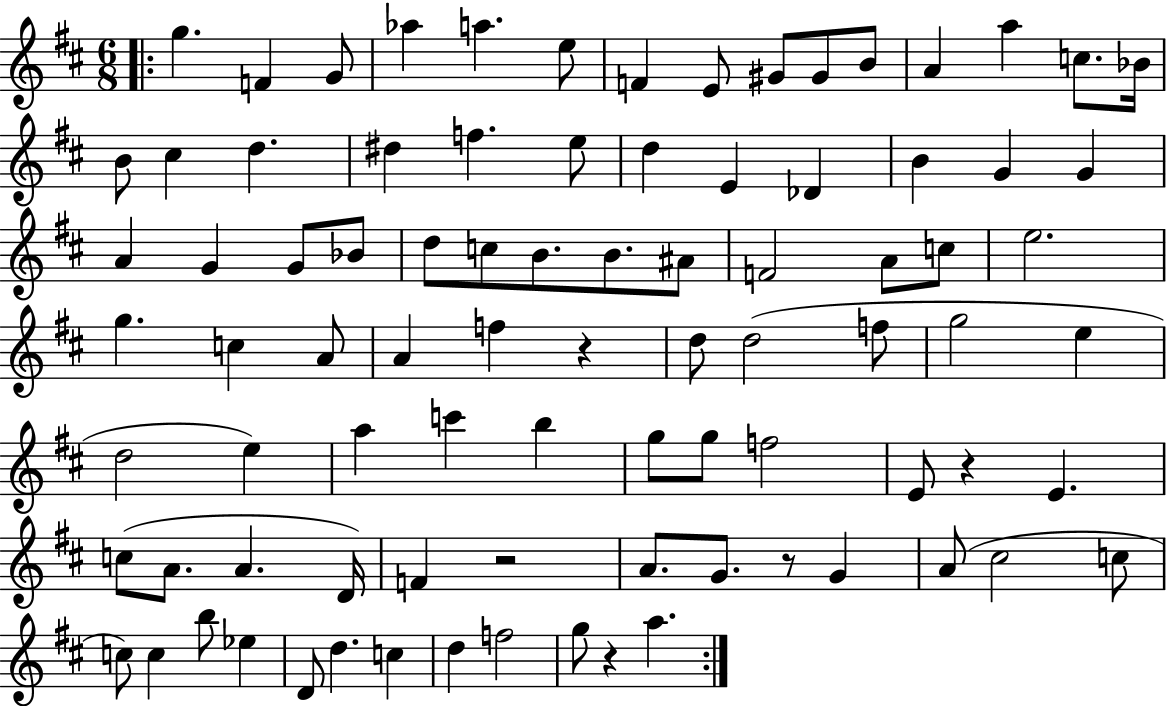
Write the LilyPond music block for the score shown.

{
  \clef treble
  \numericTimeSignature
  \time 6/8
  \key d \major
  \repeat volta 2 { \bar ".|:" g''4. f'4 g'8 | aes''4 a''4. e''8 | f'4 e'8 gis'8 gis'8 b'8 | a'4 a''4 c''8. bes'16 | \break b'8 cis''4 d''4. | dis''4 f''4. e''8 | d''4 e'4 des'4 | b'4 g'4 g'4 | \break a'4 g'4 g'8 bes'8 | d''8 c''8 b'8. b'8. ais'8 | f'2 a'8 c''8 | e''2. | \break g''4. c''4 a'8 | a'4 f''4 r4 | d''8 d''2( f''8 | g''2 e''4 | \break d''2 e''4) | a''4 c'''4 b''4 | g''8 g''8 f''2 | e'8 r4 e'4. | \break c''8( a'8. a'4. d'16) | f'4 r2 | a'8. g'8. r8 g'4 | a'8( cis''2 c''8 | \break c''8) c''4 b''8 ees''4 | d'8 d''4. c''4 | d''4 f''2 | g''8 r4 a''4. | \break }
}